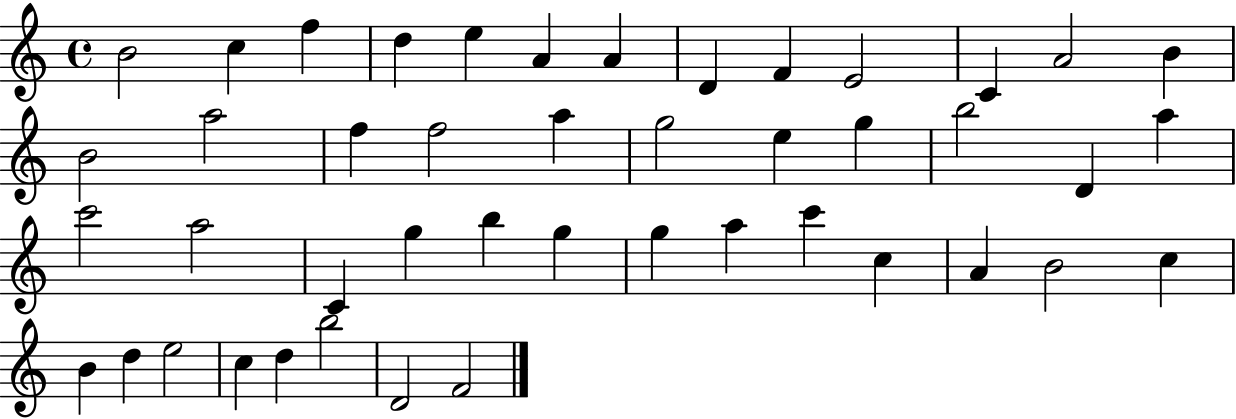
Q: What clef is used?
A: treble